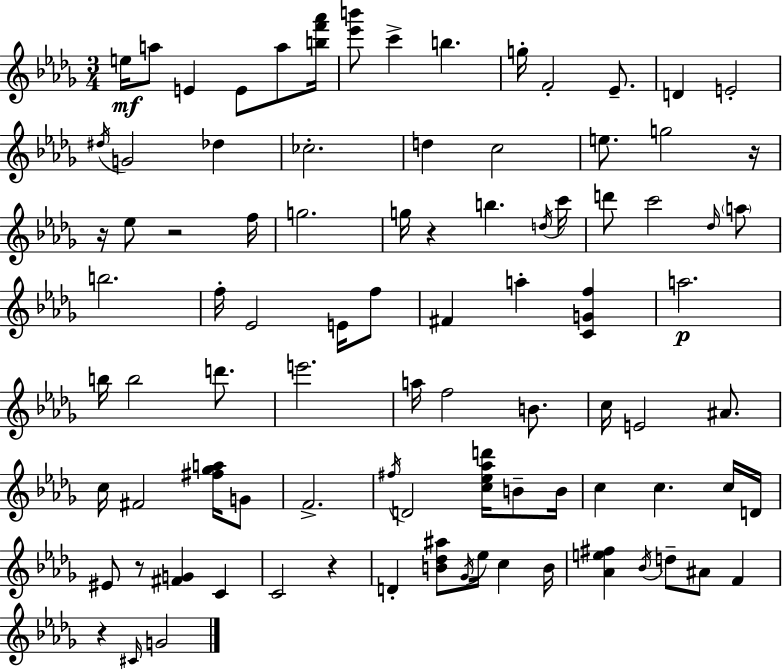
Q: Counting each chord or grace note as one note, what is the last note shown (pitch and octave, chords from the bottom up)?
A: G4